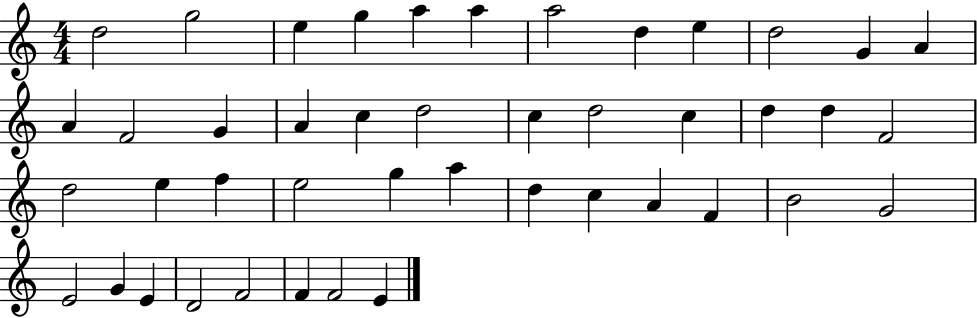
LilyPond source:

{
  \clef treble
  \numericTimeSignature
  \time 4/4
  \key c \major
  d''2 g''2 | e''4 g''4 a''4 a''4 | a''2 d''4 e''4 | d''2 g'4 a'4 | \break a'4 f'2 g'4 | a'4 c''4 d''2 | c''4 d''2 c''4 | d''4 d''4 f'2 | \break d''2 e''4 f''4 | e''2 g''4 a''4 | d''4 c''4 a'4 f'4 | b'2 g'2 | \break e'2 g'4 e'4 | d'2 f'2 | f'4 f'2 e'4 | \bar "|."
}